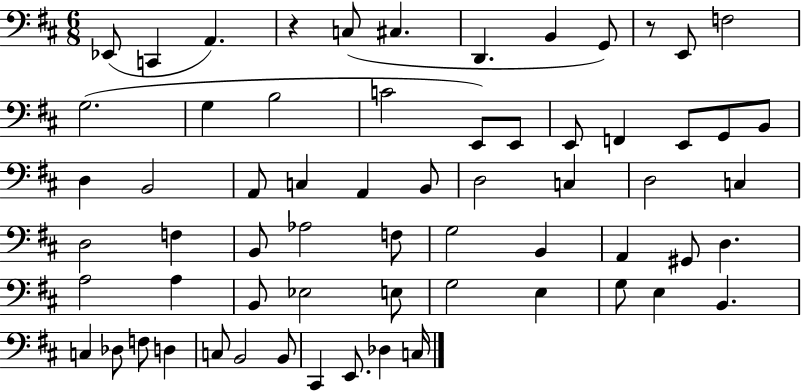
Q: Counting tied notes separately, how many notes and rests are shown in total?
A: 64